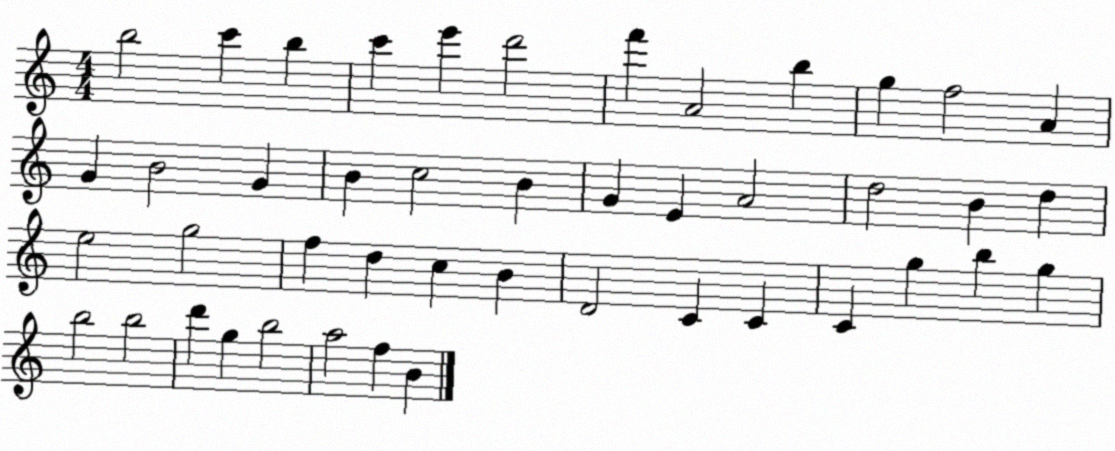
X:1
T:
M:4/4
L:1/8
K:C
b4 c'2 b2 | c'2 e'2 d'4 | f'2 A4 b2 | g2 f4 A2 |
G2 B4 G2 | B2 c4 B2 | G2 E2 A4 | d4 B2 d2 |
e4 g4 | f2 d2 c2 B2 | D4 C2 C2 | C2 g2 b2 g2 |
b4 b4 | d'2 g2 b4 | a4 f2 B2 |]